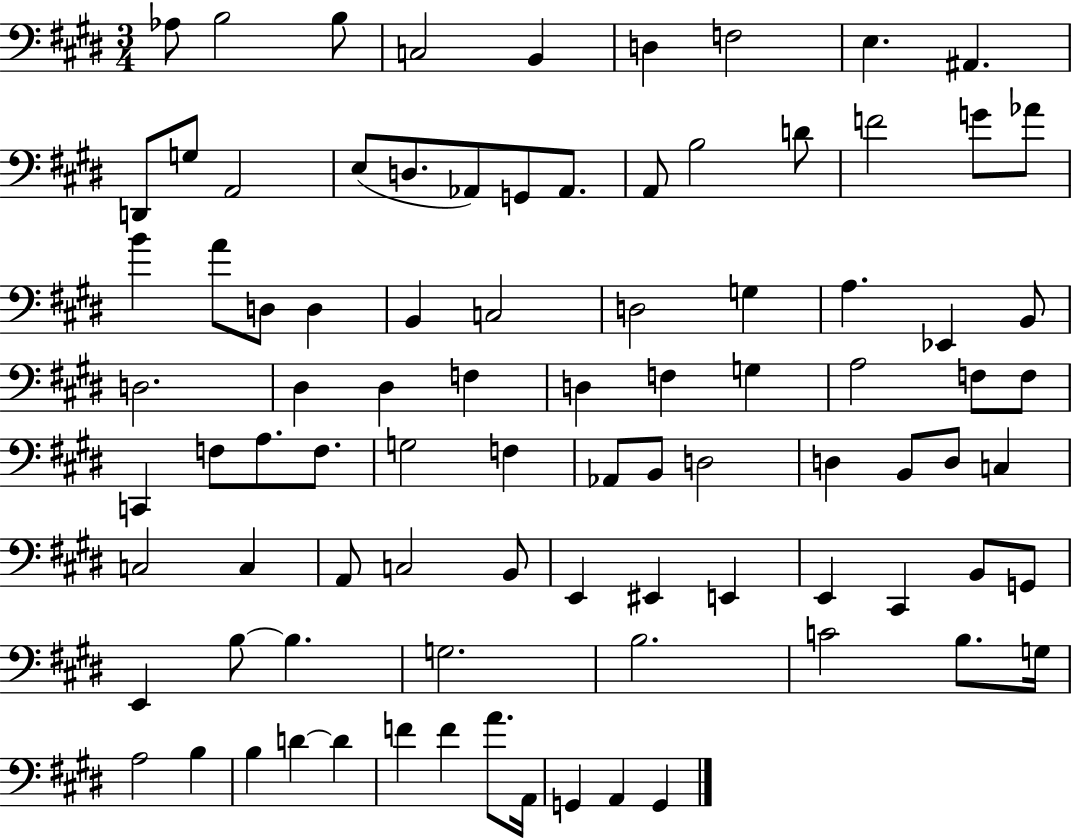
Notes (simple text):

Ab3/e B3/h B3/e C3/h B2/q D3/q F3/h E3/q. A#2/q. D2/e G3/e A2/h E3/e D3/e. Ab2/e G2/e Ab2/e. A2/e B3/h D4/e F4/h G4/e Ab4/e B4/q A4/e D3/e D3/q B2/q C3/h D3/h G3/q A3/q. Eb2/q B2/e D3/h. D#3/q D#3/q F3/q D3/q F3/q G3/q A3/h F3/e F3/e C2/q F3/e A3/e. F3/e. G3/h F3/q Ab2/e B2/e D3/h D3/q B2/e D3/e C3/q C3/h C3/q A2/e C3/h B2/e E2/q E#2/q E2/q E2/q C#2/q B2/e G2/e E2/q B3/e B3/q. G3/h. B3/h. C4/h B3/e. G3/s A3/h B3/q B3/q D4/q D4/q F4/q F4/q A4/e. A2/s G2/q A2/q G2/q